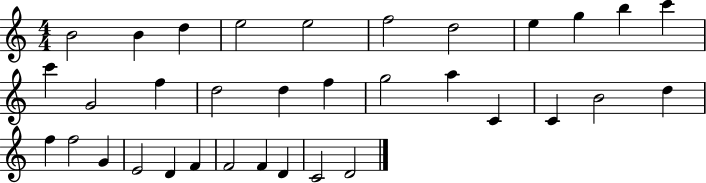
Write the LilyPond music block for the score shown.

{
  \clef treble
  \numericTimeSignature
  \time 4/4
  \key c \major
  b'2 b'4 d''4 | e''2 e''2 | f''2 d''2 | e''4 g''4 b''4 c'''4 | \break c'''4 g'2 f''4 | d''2 d''4 f''4 | g''2 a''4 c'4 | c'4 b'2 d''4 | \break f''4 f''2 g'4 | e'2 d'4 f'4 | f'2 f'4 d'4 | c'2 d'2 | \break \bar "|."
}